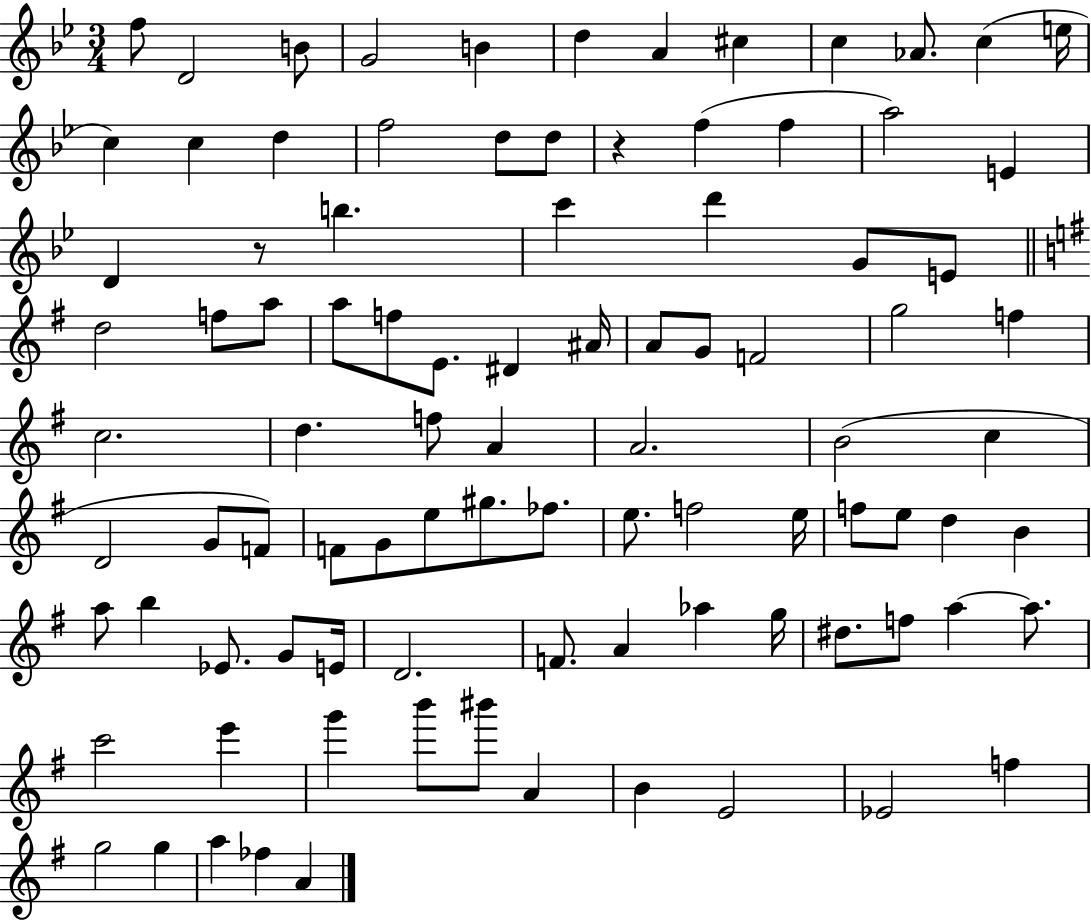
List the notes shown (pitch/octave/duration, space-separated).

F5/e D4/h B4/e G4/h B4/q D5/q A4/q C#5/q C5/q Ab4/e. C5/q E5/s C5/q C5/q D5/q F5/h D5/e D5/e R/q F5/q F5/q A5/h E4/q D4/q R/e B5/q. C6/q D6/q G4/e E4/e D5/h F5/e A5/e A5/e F5/e E4/e. D#4/q A#4/s A4/e G4/e F4/h G5/h F5/q C5/h. D5/q. F5/e A4/q A4/h. B4/h C5/q D4/h G4/e F4/e F4/e G4/e E5/e G#5/e. Fb5/e. E5/e. F5/h E5/s F5/e E5/e D5/q B4/q A5/e B5/q Eb4/e. G4/e E4/s D4/h. F4/e. A4/q Ab5/q G5/s D#5/e. F5/e A5/q A5/e. C6/h E6/q G6/q B6/e B#6/e A4/q B4/q E4/h Eb4/h F5/q G5/h G5/q A5/q Fb5/q A4/q